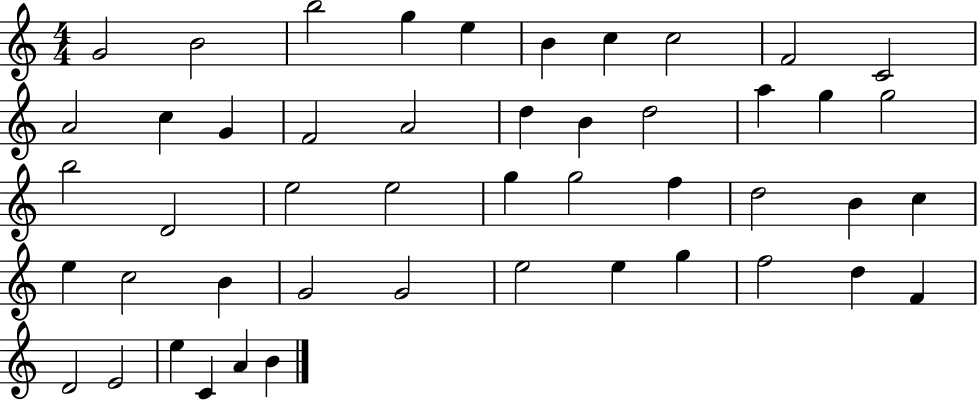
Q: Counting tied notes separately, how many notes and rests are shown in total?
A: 48